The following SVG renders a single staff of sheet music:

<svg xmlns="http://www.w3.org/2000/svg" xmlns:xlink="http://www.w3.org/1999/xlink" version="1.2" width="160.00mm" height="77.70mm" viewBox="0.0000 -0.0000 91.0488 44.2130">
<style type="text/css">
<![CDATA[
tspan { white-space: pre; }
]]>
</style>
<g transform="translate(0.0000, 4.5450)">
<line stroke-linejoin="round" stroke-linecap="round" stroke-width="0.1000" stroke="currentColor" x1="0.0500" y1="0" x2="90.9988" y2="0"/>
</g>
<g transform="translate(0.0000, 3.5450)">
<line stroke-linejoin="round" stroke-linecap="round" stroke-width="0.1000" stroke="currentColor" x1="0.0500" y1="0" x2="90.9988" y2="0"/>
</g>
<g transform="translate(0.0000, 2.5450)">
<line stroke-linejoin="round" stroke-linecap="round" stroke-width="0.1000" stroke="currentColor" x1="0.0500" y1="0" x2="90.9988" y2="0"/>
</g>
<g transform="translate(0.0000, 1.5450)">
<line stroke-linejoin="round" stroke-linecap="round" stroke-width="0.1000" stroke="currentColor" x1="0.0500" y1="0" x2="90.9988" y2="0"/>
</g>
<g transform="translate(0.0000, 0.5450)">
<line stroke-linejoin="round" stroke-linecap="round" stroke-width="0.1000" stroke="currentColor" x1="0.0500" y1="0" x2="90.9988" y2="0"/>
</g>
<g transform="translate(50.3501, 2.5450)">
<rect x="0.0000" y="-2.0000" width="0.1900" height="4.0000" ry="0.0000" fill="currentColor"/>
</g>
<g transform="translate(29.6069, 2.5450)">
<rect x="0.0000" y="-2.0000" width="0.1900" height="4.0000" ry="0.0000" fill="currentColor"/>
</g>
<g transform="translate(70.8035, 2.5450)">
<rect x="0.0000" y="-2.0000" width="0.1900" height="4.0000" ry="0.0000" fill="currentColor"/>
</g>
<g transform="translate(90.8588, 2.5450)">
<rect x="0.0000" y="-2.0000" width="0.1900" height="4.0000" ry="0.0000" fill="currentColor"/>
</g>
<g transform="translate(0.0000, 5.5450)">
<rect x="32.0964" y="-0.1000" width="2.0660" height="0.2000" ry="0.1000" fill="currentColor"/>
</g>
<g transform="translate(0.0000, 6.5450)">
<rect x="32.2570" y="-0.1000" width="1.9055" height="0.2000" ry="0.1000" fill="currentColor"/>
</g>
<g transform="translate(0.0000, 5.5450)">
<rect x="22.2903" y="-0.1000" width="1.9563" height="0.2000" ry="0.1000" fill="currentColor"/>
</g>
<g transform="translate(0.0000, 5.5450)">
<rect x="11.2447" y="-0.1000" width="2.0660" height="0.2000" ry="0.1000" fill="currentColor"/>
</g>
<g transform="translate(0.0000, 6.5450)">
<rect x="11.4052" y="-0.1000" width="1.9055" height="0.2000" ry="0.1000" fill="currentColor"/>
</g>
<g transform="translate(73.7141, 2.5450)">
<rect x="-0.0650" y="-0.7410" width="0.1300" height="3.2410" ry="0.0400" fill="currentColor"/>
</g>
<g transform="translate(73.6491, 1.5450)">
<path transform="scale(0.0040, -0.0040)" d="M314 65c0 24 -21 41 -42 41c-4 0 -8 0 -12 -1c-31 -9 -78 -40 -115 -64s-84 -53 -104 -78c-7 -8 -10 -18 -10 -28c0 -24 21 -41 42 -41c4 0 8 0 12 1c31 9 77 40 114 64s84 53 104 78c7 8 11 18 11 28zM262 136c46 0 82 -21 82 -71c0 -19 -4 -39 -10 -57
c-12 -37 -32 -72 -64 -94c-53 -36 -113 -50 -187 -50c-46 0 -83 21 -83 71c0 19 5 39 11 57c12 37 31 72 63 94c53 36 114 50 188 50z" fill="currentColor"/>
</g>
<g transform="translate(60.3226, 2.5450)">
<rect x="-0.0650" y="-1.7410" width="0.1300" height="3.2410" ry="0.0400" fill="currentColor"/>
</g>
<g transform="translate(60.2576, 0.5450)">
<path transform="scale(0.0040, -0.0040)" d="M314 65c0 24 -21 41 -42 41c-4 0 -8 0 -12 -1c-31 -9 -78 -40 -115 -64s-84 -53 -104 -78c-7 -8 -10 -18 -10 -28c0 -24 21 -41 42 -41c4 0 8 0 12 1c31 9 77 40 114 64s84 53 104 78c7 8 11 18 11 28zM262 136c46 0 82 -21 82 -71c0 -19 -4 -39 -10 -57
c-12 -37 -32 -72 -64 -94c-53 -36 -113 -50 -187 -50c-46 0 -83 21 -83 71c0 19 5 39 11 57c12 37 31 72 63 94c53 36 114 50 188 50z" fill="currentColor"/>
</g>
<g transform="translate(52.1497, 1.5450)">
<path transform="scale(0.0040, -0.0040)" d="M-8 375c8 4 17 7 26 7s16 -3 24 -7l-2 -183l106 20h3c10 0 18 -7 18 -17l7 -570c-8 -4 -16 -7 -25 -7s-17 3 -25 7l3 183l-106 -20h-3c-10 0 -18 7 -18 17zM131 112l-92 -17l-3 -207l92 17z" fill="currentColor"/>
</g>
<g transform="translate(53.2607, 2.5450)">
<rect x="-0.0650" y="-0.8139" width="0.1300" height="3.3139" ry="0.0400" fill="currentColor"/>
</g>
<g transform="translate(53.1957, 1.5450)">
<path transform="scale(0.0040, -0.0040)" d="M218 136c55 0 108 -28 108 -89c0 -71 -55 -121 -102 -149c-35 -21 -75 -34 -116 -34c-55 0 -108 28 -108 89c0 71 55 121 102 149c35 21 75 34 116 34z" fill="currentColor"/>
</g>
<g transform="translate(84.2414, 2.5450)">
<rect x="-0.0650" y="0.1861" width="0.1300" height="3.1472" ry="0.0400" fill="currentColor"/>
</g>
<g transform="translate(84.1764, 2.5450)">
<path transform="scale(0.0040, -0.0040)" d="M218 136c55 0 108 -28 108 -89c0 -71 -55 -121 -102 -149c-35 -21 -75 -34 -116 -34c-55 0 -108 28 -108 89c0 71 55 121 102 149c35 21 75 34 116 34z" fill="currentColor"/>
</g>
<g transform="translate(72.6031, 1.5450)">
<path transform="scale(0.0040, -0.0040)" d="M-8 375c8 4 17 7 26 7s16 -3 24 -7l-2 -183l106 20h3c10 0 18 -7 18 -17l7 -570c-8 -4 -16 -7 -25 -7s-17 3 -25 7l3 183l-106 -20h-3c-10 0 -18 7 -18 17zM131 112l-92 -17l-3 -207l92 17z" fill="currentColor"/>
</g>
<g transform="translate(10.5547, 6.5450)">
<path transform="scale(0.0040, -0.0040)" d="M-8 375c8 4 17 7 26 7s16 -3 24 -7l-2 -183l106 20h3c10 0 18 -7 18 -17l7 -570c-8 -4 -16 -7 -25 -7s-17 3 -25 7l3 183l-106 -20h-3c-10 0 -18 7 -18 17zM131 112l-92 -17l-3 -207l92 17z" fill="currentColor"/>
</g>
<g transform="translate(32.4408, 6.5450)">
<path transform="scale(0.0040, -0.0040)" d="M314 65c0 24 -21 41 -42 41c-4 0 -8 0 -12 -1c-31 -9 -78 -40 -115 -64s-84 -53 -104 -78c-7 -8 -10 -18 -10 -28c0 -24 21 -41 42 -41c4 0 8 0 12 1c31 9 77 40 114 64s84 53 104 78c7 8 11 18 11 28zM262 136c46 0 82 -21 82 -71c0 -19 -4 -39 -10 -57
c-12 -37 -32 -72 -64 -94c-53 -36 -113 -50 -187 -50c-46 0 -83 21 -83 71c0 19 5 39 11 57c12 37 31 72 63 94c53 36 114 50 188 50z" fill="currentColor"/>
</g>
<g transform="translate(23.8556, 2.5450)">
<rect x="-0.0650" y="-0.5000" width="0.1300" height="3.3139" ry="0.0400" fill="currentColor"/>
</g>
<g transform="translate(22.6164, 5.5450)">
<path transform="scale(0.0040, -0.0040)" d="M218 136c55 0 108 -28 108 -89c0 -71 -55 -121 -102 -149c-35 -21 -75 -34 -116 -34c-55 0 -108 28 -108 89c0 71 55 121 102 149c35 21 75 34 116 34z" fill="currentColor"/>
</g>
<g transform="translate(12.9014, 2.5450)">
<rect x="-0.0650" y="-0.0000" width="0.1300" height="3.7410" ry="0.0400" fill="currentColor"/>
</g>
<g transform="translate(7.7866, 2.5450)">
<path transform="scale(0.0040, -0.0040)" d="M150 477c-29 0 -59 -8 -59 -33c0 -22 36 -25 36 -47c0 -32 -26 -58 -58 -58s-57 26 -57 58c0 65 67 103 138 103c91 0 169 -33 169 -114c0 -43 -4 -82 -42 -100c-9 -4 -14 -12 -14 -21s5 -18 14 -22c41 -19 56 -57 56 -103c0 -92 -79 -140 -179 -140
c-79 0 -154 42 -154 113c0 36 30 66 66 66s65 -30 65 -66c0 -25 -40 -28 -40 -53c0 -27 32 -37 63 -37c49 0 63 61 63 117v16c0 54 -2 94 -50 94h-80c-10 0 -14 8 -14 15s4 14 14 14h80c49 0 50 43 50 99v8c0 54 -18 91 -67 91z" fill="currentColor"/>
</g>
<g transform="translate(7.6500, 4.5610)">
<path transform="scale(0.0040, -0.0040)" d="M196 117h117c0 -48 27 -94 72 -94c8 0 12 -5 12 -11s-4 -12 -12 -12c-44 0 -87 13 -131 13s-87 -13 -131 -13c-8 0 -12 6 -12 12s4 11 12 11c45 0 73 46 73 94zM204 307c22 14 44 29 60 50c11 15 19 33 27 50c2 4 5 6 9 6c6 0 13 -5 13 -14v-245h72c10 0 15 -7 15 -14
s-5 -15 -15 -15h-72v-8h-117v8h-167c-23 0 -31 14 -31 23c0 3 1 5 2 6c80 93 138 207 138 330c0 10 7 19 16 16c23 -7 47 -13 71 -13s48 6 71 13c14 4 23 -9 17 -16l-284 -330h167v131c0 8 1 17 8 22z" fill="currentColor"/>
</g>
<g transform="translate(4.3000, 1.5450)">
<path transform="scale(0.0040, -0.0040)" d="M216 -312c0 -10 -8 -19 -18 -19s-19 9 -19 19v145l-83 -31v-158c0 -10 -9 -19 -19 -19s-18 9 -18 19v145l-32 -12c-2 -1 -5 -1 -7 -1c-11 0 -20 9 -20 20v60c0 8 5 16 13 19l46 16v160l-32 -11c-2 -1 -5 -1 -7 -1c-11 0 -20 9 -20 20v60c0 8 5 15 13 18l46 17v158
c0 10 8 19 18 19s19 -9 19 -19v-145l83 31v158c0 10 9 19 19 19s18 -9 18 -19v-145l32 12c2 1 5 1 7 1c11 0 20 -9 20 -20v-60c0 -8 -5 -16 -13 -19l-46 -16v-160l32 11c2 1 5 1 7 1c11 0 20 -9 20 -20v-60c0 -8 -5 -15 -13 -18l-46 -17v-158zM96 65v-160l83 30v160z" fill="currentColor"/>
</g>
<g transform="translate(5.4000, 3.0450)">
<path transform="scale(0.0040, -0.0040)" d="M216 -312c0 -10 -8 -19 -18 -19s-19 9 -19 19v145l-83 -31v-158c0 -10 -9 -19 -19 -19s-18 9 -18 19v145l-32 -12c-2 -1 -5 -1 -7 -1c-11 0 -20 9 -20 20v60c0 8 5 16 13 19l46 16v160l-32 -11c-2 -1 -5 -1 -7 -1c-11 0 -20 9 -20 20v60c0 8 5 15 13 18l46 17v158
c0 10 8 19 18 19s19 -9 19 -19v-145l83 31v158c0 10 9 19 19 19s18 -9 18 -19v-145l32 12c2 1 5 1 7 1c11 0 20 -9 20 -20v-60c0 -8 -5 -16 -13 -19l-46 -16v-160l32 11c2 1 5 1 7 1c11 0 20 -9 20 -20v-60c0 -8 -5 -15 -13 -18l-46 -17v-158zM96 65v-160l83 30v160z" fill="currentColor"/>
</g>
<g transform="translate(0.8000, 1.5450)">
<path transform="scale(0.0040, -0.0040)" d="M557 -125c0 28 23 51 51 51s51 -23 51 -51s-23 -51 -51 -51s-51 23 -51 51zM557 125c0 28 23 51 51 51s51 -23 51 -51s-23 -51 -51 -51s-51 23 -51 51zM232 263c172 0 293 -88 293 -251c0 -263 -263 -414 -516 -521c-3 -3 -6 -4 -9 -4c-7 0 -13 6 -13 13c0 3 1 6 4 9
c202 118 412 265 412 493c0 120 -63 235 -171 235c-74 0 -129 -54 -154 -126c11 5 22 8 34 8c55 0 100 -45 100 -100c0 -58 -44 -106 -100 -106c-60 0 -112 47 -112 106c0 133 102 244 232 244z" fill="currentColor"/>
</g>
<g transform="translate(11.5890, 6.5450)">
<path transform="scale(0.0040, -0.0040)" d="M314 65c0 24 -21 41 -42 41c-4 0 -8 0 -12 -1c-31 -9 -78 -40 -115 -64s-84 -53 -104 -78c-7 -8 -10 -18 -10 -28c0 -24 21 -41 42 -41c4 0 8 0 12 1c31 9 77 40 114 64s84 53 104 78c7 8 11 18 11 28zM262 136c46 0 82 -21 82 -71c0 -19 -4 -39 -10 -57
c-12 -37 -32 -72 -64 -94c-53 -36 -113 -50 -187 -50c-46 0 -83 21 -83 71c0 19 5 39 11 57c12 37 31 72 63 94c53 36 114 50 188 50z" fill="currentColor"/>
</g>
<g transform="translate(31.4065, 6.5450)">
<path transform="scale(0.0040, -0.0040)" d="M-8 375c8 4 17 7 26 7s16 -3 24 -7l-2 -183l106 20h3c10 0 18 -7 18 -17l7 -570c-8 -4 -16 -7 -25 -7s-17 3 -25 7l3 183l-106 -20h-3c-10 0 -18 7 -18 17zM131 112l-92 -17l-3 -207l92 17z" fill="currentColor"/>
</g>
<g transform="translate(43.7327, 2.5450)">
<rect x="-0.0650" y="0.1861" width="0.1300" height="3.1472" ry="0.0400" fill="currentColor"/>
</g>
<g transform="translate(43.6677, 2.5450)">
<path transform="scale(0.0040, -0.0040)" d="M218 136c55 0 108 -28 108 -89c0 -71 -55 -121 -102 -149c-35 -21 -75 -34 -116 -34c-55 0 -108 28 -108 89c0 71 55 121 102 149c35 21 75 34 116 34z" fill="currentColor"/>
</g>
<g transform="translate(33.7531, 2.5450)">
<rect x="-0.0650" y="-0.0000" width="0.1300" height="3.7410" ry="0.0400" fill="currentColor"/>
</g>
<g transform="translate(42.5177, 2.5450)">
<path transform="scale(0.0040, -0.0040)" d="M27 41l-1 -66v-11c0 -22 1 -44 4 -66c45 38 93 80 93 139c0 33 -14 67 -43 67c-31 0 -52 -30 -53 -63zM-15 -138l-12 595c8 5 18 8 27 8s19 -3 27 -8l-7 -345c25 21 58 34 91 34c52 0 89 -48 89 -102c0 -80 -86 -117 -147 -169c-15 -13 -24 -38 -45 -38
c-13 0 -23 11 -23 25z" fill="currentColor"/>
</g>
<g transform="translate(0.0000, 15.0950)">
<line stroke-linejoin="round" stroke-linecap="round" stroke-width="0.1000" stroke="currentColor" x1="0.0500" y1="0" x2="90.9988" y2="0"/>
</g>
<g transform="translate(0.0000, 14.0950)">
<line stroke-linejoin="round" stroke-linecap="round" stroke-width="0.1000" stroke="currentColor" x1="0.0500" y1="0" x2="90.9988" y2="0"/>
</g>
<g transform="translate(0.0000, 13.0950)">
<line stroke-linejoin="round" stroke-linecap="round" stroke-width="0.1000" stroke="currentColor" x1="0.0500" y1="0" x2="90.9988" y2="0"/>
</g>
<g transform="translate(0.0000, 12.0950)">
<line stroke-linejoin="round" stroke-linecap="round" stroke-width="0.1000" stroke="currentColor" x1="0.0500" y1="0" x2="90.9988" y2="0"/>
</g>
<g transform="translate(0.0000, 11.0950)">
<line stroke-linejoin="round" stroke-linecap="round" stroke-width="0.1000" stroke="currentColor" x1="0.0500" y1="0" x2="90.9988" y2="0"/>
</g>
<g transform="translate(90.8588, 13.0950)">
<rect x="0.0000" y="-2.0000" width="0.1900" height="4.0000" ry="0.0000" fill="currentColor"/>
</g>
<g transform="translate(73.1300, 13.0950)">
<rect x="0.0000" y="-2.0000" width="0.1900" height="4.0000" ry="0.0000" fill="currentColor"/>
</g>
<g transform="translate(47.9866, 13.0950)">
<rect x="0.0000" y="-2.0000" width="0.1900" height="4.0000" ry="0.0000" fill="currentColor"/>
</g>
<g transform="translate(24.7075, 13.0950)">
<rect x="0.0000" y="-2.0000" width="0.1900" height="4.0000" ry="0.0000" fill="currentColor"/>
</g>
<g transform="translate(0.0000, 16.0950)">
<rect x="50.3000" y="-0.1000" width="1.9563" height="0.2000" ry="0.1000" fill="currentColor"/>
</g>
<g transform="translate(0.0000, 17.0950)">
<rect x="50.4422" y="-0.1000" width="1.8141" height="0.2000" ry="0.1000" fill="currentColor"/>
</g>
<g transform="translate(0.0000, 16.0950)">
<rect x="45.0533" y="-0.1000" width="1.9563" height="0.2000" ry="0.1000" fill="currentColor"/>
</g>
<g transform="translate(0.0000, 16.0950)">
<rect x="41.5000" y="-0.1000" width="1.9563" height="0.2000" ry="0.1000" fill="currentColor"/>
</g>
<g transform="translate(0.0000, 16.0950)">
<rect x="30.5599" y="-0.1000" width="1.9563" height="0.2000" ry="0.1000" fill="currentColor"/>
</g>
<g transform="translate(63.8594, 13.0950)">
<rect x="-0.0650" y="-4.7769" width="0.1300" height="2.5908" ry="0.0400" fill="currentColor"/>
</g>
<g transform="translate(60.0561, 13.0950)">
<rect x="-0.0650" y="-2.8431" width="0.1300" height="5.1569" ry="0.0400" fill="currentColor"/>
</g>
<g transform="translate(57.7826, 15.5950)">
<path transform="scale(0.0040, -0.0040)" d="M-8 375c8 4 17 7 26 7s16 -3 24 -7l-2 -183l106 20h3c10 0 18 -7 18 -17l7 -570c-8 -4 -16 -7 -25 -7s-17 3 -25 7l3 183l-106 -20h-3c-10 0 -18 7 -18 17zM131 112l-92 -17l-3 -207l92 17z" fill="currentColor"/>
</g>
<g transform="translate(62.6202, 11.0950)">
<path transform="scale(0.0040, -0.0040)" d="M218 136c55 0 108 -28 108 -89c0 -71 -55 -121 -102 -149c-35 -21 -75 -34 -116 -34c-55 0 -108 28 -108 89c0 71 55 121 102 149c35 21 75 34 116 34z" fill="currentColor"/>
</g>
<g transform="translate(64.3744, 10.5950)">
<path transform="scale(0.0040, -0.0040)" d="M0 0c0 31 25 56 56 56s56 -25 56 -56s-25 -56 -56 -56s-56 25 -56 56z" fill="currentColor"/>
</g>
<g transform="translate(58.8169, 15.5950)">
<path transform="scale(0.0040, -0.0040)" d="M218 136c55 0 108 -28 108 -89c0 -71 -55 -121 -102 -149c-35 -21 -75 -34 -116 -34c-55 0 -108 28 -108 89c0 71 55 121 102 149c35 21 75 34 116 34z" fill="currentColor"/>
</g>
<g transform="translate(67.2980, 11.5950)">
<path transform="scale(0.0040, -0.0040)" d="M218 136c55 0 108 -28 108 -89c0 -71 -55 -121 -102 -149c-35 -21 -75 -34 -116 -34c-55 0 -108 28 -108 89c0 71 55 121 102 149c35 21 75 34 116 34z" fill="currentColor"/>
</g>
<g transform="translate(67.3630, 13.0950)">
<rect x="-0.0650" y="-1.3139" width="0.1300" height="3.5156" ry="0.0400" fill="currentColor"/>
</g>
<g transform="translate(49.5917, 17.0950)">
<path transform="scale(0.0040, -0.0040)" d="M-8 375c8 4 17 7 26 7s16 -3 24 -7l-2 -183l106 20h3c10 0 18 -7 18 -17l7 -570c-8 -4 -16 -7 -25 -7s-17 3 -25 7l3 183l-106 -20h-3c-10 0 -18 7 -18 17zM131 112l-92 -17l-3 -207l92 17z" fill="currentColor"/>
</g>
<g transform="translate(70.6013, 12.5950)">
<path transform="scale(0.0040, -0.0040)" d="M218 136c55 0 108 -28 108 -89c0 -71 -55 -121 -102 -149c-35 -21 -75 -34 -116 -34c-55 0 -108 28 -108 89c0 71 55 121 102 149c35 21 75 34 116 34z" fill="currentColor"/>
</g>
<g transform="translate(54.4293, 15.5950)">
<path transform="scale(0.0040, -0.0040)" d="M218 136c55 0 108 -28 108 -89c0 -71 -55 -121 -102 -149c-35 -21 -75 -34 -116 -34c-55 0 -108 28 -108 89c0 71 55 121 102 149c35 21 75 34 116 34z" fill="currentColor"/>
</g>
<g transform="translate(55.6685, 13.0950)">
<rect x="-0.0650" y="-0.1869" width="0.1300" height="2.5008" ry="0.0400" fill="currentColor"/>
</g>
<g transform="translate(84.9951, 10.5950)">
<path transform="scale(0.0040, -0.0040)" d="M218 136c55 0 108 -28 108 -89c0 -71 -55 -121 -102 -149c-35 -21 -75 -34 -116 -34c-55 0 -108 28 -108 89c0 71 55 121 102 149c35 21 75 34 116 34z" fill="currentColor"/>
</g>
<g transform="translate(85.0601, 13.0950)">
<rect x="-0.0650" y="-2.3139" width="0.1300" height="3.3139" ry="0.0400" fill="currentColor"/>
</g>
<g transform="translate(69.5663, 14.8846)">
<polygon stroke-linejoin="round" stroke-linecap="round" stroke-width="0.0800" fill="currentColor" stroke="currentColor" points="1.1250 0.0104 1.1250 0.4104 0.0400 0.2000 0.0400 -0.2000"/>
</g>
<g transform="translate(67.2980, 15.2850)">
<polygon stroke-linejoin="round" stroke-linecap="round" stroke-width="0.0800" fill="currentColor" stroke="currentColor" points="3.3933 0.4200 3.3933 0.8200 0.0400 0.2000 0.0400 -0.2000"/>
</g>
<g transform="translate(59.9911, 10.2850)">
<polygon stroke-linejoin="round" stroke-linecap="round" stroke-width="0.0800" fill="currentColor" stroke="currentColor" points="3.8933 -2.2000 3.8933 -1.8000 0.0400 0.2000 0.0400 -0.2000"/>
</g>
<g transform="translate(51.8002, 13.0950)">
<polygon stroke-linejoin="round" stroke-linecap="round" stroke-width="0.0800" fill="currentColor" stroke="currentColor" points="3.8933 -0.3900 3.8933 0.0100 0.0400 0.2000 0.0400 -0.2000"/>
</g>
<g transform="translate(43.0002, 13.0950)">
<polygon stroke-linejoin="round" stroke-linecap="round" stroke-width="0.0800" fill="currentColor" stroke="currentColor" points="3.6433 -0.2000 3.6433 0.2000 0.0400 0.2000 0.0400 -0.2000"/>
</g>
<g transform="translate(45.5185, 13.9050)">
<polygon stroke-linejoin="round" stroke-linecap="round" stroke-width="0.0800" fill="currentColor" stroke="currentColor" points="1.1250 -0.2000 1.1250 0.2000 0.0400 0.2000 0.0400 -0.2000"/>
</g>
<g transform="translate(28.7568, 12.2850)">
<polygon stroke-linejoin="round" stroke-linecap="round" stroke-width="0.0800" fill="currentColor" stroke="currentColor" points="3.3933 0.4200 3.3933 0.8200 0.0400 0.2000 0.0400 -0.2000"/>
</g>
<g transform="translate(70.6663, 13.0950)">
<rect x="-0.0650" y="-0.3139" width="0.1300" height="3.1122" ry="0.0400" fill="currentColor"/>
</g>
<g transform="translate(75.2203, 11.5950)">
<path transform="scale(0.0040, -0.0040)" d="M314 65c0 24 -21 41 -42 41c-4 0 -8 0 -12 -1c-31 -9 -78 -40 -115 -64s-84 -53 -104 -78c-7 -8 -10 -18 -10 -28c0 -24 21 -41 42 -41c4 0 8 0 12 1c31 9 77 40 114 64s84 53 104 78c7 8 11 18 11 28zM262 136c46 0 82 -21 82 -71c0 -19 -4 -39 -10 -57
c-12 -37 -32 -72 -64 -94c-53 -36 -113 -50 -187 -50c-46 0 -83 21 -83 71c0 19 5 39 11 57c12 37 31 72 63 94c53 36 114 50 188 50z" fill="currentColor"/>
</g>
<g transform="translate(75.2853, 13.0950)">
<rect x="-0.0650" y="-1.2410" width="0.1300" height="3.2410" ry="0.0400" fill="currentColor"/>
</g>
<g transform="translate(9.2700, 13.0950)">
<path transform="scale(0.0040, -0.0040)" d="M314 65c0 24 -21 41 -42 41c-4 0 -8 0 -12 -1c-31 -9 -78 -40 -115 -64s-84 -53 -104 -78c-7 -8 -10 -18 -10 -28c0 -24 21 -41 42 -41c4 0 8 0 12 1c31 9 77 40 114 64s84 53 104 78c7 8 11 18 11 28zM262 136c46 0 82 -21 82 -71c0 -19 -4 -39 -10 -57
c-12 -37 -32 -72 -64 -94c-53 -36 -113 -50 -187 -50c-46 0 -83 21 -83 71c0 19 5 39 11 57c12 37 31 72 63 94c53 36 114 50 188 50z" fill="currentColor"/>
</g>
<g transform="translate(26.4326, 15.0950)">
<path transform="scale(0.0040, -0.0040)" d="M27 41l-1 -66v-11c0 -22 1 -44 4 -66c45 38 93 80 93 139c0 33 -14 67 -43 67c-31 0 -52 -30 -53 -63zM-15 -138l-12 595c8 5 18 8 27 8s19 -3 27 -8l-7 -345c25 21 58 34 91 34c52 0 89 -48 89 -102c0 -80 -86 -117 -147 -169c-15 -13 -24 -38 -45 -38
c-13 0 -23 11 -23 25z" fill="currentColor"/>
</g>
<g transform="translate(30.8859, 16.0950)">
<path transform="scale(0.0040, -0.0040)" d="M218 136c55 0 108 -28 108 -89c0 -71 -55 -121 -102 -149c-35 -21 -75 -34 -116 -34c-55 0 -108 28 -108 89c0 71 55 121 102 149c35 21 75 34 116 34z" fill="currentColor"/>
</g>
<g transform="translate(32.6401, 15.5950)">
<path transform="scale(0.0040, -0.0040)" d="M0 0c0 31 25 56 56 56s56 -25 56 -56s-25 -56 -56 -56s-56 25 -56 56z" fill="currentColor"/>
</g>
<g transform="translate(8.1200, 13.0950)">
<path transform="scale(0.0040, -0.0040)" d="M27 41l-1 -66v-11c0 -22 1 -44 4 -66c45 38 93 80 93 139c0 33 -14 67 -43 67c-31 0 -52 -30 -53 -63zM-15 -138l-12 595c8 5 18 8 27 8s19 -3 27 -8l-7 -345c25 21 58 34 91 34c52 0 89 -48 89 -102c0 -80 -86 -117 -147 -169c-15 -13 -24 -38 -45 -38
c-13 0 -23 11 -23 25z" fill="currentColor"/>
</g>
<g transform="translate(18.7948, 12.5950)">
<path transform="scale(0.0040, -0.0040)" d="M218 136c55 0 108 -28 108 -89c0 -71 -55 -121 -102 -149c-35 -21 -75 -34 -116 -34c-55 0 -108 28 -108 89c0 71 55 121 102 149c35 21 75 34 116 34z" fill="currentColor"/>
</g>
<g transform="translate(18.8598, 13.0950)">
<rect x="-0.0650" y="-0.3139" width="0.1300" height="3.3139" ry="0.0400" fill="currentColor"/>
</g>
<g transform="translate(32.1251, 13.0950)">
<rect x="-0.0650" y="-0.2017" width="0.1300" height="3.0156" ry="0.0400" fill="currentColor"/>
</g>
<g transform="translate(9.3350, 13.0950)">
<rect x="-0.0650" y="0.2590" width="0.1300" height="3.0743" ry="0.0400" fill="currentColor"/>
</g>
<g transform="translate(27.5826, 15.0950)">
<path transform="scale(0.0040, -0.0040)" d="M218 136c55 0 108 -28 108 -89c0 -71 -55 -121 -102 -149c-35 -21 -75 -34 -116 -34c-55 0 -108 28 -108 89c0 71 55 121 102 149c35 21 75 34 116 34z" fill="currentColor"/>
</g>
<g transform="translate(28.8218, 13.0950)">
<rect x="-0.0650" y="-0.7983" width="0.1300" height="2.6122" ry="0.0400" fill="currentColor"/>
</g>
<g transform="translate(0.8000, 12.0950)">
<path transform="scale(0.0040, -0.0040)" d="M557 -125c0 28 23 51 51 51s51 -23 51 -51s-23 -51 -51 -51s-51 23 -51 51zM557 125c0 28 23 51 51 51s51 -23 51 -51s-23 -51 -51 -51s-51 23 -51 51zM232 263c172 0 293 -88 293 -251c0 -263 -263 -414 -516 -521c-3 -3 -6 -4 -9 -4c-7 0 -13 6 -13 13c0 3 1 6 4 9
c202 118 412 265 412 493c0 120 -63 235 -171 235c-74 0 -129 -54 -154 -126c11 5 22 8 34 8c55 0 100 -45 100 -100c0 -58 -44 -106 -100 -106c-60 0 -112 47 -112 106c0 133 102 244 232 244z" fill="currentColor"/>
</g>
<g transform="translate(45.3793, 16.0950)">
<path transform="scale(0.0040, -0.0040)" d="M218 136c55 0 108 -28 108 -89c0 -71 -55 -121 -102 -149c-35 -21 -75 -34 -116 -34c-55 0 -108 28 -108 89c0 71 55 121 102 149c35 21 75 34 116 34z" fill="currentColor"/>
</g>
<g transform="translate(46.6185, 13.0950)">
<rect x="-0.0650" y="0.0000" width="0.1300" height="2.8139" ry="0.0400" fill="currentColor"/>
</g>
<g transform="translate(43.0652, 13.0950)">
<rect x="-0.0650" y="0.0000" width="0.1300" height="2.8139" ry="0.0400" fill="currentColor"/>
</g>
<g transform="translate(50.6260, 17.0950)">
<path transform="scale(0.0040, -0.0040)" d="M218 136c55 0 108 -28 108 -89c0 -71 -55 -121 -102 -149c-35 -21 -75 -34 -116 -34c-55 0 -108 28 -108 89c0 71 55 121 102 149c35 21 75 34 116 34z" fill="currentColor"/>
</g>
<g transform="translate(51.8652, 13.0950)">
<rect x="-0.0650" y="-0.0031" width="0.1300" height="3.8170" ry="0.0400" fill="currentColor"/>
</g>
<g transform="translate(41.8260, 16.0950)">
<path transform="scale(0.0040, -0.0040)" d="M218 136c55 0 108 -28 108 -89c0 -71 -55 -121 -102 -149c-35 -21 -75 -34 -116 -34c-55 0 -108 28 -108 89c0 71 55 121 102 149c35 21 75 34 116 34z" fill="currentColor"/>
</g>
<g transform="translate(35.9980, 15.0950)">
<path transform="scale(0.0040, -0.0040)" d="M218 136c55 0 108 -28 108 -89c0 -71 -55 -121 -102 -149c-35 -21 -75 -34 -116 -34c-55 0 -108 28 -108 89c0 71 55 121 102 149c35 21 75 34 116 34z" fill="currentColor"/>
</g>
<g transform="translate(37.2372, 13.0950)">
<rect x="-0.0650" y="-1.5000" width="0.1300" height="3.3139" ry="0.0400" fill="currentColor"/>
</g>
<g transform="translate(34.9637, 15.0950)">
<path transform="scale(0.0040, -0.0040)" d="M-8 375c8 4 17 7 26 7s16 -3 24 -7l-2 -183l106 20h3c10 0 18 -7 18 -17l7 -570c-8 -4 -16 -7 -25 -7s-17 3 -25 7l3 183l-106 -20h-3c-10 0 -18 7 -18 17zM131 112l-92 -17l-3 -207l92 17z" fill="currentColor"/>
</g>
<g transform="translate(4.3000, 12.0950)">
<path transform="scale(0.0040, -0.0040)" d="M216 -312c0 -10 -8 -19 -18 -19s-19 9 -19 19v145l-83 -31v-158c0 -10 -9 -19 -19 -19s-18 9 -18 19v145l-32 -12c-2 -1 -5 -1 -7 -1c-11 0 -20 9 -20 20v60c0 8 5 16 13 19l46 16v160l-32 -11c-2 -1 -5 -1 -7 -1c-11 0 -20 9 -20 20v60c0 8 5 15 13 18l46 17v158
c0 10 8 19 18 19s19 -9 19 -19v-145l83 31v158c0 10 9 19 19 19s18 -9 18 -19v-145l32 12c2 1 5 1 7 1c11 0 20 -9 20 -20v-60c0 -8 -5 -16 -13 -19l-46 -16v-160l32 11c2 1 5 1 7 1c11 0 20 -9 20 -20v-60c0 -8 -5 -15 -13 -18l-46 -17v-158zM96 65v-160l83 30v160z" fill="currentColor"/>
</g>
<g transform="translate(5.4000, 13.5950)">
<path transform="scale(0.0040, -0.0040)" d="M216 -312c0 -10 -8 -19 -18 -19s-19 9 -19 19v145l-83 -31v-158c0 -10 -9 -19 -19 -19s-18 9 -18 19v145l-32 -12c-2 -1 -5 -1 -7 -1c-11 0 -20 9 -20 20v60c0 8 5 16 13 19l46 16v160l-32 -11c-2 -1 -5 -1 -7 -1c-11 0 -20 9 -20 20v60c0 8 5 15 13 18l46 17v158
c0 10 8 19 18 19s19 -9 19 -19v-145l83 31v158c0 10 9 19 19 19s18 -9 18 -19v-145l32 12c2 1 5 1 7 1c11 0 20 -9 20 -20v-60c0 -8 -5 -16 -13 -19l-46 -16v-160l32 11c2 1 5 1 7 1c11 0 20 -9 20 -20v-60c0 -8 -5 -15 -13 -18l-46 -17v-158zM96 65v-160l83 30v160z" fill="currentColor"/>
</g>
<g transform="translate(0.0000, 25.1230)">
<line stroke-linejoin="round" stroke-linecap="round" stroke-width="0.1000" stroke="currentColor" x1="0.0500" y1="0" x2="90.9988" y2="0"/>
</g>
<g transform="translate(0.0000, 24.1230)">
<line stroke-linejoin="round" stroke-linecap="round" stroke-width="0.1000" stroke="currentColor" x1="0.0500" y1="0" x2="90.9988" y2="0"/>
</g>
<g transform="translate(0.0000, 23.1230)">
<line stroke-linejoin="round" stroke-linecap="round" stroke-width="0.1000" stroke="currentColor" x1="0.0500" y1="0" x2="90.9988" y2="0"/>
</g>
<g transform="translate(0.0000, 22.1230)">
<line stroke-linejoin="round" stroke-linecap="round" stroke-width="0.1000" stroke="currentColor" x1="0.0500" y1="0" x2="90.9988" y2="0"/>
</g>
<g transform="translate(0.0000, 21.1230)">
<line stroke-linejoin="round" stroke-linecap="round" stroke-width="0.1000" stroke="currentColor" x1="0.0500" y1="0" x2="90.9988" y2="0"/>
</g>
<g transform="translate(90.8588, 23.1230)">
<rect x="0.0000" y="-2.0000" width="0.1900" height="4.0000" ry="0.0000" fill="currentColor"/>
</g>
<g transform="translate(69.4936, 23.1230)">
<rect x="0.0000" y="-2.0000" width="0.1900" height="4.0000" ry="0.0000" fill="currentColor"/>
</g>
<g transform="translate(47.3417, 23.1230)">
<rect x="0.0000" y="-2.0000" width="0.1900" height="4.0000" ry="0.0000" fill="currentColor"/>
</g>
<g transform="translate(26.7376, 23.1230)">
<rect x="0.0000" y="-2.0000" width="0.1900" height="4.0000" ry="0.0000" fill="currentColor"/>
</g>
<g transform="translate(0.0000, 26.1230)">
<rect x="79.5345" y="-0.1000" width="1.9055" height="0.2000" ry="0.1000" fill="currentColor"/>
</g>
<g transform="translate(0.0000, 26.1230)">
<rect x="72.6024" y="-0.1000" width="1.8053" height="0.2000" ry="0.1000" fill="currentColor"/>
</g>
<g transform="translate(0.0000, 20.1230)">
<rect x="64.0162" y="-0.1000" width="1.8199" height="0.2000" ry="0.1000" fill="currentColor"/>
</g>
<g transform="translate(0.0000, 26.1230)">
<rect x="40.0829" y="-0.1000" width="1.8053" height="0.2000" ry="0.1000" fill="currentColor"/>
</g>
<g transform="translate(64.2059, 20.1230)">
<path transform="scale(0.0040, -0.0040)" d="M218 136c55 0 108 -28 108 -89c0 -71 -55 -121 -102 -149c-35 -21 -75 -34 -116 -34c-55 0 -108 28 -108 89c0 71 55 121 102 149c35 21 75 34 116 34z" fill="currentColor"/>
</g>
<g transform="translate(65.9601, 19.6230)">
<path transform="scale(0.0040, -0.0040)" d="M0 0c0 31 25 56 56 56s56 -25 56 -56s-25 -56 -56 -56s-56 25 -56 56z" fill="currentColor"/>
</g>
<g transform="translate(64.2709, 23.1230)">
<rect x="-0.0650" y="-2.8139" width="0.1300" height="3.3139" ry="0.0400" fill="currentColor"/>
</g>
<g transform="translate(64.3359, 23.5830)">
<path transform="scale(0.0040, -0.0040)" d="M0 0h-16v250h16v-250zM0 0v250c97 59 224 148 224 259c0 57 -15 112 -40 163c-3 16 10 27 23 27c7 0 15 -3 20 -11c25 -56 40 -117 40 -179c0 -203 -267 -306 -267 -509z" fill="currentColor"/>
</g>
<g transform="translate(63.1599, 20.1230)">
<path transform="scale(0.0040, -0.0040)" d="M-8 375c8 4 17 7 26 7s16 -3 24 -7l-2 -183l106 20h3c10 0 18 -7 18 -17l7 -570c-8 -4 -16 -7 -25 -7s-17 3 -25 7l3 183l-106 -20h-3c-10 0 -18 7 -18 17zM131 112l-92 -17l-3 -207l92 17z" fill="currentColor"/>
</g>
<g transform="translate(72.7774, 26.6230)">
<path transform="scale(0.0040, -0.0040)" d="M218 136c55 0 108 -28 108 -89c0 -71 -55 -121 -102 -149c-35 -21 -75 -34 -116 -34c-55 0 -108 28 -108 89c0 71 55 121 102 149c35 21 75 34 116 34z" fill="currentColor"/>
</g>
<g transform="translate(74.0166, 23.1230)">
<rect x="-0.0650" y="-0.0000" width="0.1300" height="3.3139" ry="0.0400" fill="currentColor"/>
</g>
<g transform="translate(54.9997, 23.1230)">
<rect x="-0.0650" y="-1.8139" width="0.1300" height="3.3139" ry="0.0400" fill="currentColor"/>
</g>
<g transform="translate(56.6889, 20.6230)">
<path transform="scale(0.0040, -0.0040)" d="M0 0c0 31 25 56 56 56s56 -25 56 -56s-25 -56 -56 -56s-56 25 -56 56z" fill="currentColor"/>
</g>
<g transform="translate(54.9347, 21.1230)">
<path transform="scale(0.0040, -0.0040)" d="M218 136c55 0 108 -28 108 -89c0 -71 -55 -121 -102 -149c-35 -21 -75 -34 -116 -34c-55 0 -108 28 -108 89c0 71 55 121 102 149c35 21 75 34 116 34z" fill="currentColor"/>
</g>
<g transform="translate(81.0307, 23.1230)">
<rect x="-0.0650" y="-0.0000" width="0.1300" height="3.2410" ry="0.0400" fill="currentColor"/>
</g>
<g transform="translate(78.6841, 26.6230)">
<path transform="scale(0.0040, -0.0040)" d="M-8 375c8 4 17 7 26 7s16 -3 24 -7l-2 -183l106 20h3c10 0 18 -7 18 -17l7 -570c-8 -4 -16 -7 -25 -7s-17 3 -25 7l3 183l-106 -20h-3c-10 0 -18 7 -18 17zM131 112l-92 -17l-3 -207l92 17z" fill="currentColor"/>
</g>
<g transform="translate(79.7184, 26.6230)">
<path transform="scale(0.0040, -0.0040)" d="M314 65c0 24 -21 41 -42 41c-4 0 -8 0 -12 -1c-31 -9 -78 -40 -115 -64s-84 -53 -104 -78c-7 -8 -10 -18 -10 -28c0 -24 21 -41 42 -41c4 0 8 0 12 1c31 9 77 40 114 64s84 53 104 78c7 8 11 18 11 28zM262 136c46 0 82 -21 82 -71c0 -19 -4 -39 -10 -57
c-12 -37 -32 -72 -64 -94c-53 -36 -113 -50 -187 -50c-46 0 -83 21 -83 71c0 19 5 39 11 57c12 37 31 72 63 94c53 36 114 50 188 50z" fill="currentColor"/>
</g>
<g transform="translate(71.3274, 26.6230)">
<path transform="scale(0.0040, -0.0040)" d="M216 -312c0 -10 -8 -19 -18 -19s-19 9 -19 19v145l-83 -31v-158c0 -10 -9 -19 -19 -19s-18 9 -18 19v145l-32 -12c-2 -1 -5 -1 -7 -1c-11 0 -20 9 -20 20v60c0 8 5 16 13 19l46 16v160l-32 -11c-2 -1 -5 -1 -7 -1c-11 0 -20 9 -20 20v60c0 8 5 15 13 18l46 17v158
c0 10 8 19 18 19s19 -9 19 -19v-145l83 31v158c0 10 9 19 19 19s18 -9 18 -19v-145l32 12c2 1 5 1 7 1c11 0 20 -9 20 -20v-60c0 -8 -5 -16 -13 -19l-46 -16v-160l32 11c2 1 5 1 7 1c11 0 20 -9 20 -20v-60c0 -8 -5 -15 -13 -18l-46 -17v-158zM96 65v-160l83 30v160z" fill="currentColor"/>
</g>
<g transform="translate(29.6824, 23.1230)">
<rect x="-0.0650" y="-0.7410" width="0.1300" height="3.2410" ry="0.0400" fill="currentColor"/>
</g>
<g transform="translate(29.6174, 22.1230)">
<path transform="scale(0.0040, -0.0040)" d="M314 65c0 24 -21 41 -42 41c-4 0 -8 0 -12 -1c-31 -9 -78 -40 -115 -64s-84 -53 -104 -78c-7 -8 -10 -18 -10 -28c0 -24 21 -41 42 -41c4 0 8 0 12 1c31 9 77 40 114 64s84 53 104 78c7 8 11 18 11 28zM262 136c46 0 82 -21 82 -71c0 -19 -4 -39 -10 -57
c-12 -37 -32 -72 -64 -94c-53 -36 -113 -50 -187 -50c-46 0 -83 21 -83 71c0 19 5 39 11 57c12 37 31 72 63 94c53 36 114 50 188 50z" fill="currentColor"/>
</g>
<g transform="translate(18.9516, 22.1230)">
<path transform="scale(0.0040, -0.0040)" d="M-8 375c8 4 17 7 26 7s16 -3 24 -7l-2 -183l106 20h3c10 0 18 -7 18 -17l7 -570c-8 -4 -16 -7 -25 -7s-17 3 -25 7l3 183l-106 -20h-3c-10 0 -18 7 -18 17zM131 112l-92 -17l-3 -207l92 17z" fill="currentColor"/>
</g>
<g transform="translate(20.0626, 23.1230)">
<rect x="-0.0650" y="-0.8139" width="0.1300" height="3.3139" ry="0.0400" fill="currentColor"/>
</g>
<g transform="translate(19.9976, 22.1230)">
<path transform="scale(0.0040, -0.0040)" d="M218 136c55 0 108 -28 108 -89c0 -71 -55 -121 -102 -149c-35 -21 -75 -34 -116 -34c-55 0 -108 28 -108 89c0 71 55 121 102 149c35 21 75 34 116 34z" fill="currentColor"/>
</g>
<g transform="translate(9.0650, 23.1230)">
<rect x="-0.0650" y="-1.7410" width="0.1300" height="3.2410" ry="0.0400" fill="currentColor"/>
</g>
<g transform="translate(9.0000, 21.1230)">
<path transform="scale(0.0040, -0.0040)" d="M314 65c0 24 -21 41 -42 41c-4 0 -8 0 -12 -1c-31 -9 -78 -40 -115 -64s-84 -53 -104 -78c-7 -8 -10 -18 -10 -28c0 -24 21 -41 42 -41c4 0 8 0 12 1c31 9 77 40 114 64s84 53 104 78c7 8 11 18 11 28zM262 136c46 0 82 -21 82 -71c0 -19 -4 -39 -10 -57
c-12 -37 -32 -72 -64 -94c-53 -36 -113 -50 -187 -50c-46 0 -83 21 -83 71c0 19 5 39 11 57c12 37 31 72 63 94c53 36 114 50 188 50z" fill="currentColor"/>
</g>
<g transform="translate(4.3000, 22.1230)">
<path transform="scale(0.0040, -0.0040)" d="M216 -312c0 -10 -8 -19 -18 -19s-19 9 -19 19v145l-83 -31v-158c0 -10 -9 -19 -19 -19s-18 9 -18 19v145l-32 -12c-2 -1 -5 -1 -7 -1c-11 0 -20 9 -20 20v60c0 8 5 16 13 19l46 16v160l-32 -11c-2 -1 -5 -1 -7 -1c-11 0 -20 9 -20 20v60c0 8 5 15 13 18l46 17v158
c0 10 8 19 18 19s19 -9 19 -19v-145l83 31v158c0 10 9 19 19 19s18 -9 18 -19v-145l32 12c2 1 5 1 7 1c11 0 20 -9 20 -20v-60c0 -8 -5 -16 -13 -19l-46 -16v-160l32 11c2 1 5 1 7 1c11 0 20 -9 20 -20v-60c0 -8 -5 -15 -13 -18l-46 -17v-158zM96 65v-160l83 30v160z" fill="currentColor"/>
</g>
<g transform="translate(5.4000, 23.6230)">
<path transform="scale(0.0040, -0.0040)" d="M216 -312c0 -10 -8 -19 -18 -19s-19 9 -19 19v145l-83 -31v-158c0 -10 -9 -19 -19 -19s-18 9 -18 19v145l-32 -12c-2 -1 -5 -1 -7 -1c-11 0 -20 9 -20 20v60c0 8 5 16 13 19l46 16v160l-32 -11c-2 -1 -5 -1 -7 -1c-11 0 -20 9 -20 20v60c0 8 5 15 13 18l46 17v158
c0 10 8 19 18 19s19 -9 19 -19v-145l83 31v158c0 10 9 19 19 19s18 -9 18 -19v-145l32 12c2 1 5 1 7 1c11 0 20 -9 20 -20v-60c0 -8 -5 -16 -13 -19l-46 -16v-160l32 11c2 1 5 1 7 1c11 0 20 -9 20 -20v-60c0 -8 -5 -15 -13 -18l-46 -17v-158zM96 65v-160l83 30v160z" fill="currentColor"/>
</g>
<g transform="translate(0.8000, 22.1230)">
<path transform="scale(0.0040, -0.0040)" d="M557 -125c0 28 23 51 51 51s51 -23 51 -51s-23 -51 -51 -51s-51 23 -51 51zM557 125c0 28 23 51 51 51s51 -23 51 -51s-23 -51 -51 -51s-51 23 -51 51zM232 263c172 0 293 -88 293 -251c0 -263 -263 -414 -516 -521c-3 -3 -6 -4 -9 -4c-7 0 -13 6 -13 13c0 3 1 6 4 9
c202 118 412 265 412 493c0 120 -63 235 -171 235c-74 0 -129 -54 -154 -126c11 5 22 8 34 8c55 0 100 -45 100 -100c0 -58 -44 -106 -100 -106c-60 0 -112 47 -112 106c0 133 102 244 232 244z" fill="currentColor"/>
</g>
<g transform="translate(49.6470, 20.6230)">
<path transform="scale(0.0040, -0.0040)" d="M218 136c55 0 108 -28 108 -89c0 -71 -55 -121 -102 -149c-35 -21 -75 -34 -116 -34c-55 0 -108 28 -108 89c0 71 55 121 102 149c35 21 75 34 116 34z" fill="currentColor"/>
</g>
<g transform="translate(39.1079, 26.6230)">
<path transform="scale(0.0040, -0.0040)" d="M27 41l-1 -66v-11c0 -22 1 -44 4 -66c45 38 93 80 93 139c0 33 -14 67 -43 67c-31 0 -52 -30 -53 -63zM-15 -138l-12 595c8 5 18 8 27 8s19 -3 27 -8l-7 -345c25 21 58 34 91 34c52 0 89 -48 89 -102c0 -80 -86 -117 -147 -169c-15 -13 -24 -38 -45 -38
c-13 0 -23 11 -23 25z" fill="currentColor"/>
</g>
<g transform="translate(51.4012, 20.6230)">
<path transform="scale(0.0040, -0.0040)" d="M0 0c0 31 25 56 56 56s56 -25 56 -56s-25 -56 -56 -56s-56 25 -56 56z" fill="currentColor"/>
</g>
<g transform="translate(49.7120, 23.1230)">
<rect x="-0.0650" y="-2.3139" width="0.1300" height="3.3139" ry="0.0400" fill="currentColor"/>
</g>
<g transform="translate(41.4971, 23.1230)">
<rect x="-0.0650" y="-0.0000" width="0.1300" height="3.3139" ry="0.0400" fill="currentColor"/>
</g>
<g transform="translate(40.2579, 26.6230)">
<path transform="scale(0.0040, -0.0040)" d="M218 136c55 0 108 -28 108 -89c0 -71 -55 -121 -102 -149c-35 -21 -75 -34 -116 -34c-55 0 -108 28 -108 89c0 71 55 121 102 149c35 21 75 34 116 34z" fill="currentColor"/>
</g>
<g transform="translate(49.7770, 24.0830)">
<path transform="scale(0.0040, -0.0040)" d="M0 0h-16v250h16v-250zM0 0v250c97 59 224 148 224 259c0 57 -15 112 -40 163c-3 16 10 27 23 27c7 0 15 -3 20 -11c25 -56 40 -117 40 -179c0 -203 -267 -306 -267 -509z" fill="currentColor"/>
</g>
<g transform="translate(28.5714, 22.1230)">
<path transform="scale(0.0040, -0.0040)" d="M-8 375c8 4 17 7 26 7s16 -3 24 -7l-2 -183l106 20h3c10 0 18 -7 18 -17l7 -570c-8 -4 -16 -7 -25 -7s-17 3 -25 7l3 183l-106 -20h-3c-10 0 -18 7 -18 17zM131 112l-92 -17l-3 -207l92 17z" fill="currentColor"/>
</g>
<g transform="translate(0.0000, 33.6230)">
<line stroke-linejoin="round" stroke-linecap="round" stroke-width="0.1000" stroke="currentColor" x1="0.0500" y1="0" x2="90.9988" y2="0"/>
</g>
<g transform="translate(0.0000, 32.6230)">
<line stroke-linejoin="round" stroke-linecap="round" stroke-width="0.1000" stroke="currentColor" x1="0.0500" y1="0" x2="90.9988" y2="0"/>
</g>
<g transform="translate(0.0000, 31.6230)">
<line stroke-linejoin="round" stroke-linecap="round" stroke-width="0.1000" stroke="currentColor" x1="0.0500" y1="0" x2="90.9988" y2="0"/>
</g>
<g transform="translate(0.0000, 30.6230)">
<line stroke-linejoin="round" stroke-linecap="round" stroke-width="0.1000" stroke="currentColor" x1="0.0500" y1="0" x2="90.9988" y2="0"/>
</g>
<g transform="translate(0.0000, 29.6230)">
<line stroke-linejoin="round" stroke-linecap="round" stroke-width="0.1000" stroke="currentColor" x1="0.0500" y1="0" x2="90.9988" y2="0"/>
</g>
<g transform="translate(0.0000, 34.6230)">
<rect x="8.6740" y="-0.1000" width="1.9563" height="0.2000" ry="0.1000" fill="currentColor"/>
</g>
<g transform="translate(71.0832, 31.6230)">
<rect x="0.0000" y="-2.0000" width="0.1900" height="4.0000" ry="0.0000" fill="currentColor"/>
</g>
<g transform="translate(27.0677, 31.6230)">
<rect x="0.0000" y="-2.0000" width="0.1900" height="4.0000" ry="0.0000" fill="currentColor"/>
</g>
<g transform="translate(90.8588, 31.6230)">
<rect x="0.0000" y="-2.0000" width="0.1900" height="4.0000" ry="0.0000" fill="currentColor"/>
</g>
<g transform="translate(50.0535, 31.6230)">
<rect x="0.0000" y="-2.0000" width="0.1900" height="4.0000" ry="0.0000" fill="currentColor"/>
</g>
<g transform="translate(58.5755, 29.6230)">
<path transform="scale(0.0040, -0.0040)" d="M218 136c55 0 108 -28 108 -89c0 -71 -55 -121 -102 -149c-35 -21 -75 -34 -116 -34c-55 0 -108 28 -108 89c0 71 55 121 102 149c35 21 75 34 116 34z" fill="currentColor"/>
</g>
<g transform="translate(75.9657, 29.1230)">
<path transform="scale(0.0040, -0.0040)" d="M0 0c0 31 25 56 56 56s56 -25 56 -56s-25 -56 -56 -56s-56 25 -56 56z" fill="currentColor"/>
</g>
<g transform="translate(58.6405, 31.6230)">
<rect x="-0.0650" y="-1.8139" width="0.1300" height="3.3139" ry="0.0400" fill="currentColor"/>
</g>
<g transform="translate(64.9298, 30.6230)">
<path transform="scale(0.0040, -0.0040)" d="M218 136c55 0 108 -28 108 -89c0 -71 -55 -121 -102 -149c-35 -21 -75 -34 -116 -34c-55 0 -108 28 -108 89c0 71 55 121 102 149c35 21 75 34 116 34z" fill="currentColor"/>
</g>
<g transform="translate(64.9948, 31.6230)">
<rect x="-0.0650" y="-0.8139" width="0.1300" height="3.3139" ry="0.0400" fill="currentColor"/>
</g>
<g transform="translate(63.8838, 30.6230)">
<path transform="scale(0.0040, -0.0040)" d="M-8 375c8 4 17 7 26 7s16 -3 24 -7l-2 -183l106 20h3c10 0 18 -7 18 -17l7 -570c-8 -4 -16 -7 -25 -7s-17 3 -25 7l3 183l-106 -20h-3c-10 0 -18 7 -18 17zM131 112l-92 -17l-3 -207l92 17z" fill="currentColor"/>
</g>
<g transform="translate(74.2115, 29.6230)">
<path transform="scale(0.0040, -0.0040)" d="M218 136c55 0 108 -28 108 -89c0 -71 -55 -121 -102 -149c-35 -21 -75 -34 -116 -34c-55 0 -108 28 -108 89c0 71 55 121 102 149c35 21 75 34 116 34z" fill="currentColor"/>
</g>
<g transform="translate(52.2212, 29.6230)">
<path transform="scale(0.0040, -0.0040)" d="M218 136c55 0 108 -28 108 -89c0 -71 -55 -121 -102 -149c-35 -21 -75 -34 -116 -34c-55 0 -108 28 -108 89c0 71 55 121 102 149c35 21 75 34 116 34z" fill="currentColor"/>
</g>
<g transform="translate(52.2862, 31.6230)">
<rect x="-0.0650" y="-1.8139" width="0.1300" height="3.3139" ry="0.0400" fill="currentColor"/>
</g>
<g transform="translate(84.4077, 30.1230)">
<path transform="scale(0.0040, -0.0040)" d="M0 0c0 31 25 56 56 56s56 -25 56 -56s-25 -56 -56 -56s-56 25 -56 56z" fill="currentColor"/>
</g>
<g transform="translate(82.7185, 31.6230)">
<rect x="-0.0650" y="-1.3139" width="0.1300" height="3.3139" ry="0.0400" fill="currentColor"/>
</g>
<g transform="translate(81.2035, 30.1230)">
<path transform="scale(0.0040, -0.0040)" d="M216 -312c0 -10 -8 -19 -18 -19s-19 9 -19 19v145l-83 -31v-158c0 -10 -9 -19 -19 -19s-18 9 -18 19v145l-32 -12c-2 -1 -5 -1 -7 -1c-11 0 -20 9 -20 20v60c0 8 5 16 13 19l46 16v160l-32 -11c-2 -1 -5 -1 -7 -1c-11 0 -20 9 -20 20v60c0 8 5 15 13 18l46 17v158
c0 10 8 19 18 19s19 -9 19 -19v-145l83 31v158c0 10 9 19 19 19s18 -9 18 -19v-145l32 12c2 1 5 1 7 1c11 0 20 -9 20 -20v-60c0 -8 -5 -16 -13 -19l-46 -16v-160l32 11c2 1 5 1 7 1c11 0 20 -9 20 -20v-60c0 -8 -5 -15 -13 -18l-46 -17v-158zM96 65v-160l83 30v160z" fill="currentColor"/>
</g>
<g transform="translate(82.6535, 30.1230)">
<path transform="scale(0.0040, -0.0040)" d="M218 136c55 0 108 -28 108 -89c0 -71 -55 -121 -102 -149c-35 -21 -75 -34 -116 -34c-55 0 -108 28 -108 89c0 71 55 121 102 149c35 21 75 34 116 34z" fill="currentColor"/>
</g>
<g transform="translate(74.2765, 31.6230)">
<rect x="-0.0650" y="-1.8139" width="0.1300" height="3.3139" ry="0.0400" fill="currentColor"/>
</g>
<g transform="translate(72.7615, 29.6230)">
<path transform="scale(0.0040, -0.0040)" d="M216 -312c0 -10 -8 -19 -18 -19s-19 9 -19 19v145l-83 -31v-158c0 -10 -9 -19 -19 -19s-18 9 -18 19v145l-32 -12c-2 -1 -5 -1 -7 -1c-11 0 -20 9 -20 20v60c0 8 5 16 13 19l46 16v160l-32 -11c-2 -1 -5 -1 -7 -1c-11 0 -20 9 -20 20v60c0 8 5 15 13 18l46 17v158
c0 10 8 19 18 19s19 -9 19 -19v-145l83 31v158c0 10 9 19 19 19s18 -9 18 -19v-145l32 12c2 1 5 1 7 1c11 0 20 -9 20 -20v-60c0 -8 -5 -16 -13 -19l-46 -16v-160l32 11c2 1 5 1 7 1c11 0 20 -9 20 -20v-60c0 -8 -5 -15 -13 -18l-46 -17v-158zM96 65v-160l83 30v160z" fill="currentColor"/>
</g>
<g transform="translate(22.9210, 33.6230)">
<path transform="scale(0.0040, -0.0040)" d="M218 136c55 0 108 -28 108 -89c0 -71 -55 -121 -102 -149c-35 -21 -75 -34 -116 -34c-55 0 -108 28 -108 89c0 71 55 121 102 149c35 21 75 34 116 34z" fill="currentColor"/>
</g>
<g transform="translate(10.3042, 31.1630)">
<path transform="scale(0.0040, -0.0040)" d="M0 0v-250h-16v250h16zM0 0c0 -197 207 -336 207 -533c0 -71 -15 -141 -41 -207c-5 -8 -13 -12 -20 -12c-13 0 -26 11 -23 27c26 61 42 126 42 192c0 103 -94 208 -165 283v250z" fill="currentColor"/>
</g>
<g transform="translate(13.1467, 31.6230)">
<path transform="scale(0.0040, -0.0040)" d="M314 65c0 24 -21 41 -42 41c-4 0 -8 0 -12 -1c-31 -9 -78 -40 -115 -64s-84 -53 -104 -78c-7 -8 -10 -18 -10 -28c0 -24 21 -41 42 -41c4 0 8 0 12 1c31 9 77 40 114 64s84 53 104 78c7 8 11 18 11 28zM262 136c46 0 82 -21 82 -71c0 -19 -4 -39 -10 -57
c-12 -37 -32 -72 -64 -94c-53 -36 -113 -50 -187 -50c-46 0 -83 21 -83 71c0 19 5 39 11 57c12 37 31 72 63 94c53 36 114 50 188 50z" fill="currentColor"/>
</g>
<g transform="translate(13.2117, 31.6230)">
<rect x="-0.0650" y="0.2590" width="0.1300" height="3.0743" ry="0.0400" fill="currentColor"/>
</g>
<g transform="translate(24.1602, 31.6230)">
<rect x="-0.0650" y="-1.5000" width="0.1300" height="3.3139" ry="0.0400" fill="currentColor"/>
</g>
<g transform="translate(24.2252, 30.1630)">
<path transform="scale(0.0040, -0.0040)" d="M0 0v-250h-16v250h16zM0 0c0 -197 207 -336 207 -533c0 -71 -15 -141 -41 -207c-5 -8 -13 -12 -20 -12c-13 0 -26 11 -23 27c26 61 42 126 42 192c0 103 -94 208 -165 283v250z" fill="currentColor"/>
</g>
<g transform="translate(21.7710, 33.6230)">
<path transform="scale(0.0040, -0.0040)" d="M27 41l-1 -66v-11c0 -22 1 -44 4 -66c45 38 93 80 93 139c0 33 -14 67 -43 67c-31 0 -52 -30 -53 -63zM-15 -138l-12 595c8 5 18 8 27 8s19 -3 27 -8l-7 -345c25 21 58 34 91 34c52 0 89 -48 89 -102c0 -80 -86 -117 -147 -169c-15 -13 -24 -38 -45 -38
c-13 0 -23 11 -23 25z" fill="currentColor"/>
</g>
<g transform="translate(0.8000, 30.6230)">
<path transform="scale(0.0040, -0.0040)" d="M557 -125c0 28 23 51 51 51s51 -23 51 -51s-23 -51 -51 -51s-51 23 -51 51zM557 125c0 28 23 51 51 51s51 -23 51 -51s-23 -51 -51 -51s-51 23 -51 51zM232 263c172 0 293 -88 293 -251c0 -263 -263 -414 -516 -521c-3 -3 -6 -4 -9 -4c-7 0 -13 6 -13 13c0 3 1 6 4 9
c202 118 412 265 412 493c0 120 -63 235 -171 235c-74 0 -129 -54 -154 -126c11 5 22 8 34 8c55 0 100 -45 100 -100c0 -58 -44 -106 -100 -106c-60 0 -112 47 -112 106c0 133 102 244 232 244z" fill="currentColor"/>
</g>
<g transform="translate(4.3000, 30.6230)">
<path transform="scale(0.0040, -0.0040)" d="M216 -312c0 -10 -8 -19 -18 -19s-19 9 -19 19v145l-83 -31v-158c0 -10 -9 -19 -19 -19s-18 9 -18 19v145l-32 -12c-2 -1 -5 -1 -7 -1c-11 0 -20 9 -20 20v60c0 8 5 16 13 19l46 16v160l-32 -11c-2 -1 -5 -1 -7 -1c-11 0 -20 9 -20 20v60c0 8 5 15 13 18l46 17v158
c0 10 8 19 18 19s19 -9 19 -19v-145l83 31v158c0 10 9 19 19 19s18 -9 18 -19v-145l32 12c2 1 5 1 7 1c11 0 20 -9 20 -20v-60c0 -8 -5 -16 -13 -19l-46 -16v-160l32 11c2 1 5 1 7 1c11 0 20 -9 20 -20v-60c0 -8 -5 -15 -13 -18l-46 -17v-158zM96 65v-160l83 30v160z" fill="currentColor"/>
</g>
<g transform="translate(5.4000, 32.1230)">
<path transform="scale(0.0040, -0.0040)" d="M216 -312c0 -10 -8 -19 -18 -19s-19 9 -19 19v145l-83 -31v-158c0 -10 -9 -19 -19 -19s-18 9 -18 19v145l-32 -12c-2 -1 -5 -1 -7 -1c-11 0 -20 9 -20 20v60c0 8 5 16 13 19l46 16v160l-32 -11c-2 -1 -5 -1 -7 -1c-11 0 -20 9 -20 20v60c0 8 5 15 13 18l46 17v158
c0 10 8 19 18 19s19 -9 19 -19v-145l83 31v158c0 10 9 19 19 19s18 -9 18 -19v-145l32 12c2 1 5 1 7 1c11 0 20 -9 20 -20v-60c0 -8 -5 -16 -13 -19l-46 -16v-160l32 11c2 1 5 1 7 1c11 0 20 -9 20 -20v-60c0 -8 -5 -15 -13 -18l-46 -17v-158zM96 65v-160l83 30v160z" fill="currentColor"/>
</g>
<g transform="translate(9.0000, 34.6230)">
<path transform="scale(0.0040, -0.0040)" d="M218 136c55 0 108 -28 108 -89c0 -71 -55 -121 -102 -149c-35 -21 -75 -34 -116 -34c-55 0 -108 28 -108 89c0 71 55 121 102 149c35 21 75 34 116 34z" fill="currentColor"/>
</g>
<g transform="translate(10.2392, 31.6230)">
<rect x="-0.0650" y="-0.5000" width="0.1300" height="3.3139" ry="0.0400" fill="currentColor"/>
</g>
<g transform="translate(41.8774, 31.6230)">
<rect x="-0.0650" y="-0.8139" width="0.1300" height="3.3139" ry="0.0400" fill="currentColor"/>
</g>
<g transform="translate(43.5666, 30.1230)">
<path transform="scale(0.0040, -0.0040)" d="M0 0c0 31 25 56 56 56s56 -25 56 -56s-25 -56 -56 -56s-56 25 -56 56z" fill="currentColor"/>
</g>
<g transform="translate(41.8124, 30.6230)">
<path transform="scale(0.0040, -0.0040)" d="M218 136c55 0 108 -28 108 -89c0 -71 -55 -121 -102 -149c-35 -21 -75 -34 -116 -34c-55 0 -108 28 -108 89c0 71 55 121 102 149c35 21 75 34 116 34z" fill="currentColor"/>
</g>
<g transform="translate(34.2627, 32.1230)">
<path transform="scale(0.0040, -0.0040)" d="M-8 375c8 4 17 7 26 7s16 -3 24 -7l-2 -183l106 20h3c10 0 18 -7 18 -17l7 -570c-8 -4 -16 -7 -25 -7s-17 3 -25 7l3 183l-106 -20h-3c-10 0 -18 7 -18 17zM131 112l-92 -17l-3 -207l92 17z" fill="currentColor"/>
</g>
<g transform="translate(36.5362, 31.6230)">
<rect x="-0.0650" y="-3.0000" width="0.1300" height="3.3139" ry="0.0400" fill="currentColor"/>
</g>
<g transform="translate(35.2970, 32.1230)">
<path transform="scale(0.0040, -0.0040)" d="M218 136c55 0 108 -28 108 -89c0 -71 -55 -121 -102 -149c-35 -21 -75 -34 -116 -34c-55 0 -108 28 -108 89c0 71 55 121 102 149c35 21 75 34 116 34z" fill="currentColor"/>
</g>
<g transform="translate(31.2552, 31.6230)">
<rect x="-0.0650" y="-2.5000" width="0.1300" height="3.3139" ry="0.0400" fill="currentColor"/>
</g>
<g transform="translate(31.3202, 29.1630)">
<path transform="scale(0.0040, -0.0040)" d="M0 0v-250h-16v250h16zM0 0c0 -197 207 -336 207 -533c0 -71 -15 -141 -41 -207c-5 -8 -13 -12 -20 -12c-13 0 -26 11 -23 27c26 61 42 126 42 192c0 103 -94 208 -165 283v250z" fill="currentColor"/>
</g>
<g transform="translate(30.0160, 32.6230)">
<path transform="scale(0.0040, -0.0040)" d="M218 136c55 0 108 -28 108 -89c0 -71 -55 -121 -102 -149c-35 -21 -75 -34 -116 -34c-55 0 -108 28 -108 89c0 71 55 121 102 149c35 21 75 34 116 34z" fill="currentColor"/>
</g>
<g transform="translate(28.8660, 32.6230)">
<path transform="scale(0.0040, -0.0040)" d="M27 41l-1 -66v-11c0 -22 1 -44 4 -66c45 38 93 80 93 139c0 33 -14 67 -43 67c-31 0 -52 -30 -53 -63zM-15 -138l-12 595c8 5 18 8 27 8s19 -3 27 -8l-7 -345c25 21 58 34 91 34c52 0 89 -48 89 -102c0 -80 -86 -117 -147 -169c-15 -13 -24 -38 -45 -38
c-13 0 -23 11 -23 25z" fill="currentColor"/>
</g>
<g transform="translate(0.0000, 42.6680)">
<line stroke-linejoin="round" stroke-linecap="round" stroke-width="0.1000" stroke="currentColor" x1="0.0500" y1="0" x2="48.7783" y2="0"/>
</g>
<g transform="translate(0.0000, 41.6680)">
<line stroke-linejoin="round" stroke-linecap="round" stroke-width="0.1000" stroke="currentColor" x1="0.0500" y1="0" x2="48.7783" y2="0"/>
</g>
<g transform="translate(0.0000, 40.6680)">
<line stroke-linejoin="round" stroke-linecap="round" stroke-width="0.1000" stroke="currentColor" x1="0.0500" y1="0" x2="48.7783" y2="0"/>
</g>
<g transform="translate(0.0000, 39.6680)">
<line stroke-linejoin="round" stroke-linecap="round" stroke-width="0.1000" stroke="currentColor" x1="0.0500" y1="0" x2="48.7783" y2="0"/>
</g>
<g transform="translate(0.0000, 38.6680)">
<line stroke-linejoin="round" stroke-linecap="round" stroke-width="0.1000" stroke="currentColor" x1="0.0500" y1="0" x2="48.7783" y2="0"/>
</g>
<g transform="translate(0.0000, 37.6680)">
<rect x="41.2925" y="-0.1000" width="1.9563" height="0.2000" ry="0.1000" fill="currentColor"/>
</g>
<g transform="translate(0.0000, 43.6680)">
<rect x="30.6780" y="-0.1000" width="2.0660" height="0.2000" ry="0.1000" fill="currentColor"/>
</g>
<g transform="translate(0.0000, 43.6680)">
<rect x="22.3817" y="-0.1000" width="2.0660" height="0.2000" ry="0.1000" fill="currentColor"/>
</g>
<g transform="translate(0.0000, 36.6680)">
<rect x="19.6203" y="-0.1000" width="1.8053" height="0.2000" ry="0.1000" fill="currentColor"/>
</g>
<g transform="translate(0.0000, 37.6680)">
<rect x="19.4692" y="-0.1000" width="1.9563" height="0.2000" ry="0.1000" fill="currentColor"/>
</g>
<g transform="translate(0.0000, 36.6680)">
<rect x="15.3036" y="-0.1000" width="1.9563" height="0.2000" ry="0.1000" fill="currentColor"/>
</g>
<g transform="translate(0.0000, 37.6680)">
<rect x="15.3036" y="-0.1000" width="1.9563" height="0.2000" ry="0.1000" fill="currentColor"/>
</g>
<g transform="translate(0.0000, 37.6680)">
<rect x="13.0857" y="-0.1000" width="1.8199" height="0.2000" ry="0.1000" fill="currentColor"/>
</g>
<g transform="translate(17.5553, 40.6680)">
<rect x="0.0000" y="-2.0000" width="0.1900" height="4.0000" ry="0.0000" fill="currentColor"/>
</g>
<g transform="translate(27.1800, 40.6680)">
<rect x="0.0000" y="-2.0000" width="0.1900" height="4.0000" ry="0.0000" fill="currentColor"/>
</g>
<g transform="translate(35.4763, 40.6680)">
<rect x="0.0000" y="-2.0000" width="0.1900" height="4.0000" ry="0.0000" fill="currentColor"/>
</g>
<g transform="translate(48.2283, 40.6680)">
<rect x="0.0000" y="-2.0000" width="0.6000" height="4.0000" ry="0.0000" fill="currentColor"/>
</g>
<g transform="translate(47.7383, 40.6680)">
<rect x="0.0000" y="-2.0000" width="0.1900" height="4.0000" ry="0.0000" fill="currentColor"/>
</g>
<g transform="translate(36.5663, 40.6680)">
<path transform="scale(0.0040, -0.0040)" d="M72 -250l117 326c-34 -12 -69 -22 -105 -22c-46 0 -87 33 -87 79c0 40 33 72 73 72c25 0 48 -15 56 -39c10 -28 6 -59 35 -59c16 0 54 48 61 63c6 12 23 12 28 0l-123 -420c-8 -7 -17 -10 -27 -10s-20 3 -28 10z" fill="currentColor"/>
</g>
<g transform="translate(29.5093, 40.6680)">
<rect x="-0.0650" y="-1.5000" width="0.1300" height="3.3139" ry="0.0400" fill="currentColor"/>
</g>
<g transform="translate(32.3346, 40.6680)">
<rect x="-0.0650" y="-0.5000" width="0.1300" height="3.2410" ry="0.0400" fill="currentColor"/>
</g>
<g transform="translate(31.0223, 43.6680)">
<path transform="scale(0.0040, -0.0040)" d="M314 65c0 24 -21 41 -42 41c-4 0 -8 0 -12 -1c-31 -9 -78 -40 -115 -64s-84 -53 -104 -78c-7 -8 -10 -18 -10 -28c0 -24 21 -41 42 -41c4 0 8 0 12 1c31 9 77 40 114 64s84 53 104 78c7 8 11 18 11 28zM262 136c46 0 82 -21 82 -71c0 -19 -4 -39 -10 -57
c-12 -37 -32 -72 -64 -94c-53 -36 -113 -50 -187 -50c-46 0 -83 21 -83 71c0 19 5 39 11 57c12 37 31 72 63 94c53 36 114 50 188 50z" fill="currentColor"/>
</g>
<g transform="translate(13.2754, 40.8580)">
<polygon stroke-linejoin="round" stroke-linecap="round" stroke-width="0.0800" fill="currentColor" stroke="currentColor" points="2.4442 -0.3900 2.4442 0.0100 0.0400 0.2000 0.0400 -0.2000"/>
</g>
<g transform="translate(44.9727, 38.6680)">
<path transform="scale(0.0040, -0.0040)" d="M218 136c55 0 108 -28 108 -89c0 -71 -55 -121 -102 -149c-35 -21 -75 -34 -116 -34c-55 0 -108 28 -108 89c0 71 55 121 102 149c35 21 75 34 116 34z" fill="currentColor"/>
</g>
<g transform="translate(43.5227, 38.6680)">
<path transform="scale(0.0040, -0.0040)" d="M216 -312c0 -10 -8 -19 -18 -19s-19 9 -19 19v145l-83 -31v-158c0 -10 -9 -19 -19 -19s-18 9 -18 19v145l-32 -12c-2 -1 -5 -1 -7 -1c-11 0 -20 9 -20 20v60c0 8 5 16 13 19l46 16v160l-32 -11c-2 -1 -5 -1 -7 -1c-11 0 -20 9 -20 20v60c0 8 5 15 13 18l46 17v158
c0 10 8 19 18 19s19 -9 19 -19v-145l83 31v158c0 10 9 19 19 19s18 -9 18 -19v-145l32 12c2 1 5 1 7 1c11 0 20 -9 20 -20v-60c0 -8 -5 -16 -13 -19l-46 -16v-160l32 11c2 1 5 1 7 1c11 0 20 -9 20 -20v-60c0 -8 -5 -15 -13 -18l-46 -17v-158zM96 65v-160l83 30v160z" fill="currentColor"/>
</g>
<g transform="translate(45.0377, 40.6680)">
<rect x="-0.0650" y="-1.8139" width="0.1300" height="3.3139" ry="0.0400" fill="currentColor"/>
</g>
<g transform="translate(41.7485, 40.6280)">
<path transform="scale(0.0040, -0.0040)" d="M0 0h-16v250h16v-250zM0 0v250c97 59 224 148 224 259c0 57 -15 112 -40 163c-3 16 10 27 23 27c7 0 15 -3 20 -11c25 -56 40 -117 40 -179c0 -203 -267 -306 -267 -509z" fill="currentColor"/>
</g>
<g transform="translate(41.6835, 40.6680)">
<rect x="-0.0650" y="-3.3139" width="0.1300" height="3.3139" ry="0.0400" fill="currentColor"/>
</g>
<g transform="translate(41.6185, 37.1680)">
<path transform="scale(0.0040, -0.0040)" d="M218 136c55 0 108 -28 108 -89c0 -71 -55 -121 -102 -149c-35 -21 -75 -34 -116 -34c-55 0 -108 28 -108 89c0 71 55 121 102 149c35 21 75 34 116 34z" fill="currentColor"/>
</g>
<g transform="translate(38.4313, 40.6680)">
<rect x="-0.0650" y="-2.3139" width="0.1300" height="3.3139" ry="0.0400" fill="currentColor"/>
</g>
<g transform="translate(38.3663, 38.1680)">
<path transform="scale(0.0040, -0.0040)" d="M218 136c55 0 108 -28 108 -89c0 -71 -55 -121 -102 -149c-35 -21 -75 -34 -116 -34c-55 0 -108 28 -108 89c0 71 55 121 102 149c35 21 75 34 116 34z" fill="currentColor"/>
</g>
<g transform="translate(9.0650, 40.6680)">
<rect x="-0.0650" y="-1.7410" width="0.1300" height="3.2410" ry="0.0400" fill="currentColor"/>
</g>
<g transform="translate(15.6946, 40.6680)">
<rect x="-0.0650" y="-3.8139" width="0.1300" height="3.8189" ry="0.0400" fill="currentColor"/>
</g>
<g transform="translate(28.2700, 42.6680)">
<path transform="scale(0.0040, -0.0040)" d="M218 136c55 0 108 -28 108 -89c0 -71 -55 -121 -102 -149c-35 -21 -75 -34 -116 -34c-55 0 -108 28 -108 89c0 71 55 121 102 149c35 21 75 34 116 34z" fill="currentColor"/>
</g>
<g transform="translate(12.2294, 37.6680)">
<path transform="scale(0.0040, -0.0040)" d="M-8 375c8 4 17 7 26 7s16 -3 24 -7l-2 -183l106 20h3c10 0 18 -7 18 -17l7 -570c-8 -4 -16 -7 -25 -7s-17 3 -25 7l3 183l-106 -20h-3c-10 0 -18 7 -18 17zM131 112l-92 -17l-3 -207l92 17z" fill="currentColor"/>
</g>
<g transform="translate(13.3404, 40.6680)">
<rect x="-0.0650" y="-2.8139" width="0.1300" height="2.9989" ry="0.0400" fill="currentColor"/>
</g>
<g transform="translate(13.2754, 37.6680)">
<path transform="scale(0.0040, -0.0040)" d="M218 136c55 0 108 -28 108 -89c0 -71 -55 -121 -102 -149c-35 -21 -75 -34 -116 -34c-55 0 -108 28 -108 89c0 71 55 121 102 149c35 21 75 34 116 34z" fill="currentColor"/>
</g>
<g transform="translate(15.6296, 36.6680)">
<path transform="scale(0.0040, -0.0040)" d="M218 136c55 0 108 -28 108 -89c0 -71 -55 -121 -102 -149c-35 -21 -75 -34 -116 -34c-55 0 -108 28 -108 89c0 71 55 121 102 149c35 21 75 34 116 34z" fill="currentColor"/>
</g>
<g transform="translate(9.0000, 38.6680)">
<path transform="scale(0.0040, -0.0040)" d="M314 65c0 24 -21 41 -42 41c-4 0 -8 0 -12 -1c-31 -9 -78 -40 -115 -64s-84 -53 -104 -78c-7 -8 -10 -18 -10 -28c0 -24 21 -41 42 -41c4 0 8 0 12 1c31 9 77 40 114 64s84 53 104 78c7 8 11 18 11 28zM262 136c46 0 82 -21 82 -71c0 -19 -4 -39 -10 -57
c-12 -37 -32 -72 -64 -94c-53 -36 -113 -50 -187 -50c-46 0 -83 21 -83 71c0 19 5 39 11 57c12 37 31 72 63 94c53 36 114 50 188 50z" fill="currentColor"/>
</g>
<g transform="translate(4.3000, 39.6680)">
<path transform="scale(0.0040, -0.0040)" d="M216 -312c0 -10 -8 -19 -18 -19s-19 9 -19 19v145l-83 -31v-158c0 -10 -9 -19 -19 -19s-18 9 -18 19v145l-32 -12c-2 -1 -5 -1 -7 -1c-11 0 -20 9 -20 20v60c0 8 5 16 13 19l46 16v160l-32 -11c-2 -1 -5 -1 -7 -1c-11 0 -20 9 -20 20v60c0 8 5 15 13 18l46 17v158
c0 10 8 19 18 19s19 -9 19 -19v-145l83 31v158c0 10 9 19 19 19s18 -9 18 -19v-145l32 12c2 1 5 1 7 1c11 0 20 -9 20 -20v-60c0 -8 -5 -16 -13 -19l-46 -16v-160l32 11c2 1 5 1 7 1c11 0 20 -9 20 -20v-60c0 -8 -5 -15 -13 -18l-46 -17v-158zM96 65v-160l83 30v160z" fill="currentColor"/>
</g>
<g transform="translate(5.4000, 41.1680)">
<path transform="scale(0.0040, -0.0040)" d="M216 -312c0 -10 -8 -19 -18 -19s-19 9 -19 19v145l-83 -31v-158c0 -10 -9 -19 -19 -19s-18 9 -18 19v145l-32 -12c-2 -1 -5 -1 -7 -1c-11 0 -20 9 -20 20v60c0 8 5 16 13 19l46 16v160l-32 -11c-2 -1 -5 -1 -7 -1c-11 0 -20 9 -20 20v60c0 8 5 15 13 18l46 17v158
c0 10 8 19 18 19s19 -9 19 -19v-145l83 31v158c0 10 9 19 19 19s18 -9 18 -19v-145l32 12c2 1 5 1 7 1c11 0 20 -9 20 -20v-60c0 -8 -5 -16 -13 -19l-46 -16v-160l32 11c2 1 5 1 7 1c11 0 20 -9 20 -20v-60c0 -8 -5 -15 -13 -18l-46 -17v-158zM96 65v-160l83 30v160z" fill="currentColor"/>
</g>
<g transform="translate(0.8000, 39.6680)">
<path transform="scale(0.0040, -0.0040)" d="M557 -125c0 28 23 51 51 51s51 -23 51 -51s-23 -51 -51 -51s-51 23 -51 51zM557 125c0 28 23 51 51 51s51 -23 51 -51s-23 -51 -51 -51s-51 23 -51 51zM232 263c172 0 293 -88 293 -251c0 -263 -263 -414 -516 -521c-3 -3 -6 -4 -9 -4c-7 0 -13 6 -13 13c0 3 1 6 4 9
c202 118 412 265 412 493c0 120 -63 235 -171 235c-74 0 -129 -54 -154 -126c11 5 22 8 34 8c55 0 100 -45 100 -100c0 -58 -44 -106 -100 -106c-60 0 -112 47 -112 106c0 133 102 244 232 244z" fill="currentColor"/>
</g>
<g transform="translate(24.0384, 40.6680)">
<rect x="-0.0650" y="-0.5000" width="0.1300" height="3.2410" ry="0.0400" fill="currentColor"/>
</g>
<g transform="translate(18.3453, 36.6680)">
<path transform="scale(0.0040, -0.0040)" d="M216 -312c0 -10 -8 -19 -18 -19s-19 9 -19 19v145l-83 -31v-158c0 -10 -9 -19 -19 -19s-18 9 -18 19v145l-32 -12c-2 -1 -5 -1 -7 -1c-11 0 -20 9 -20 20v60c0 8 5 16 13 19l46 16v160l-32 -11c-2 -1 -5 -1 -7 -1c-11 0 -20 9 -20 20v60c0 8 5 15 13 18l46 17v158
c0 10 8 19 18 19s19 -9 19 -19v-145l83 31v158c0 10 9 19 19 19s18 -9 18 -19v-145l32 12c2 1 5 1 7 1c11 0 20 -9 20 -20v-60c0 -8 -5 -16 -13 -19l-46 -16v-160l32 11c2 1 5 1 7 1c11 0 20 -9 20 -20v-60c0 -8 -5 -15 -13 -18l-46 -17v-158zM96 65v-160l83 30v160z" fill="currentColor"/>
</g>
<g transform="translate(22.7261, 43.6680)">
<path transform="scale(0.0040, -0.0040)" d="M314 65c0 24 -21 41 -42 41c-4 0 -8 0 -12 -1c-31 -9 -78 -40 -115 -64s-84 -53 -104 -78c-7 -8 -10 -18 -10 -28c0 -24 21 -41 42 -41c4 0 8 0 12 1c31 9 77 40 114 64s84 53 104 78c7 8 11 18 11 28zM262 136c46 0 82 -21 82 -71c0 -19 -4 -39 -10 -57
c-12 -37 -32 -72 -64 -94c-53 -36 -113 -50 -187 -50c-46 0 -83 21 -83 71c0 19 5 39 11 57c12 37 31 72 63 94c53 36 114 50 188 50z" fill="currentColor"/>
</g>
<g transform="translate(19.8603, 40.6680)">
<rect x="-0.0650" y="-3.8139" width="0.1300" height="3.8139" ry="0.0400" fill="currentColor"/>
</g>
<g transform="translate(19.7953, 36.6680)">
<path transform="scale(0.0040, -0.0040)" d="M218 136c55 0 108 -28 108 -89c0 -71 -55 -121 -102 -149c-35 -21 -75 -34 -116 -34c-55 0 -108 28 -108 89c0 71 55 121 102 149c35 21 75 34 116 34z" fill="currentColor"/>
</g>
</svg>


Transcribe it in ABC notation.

X:1
T:
M:3/4
L:1/8
K:D clef=bass
=C,,4 E,,2 | =C,,4 _D,2 | =F,2 A,4 | =F,4 D,2 |
_D,4 E,2 | _G,, E,,3/2 =G,,2 E,, E,,/2 | =C,, F,, =F,, A,3/2 G, E,/2 | G,4 B,2 |
A,4 =F,2 | =F,4 _D,,2 | B,3/2 A,3 =C3/2 | ^D,,2 =D,,4 |
E,, D,4 _G,, | _B,, =C,2 F,3 | A,2 A,2 =F,2 | ^A,3 ^G,3 |
A,4 =C E | ^E2 =E,,4 | G,,2 E,,4 | z B,2 D ^A,2 |]